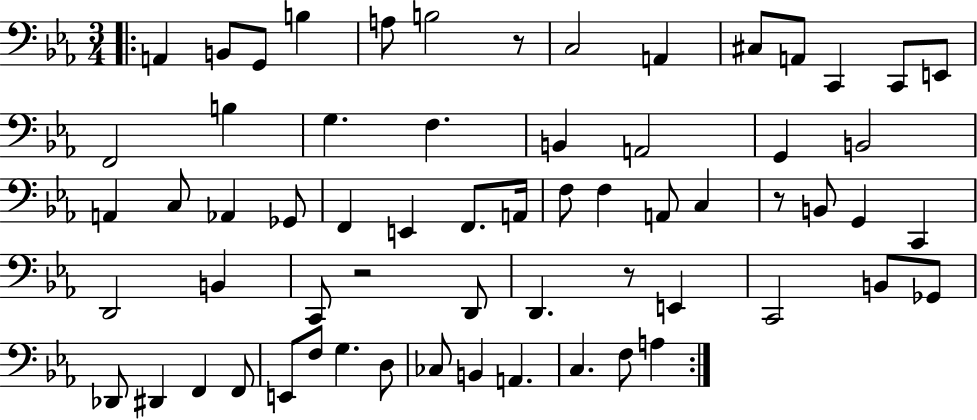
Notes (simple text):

A2/q B2/e G2/e B3/q A3/e B3/h R/e C3/h A2/q C#3/e A2/e C2/q C2/e E2/e F2/h B3/q G3/q. F3/q. B2/q A2/h G2/q B2/h A2/q C3/e Ab2/q Gb2/e F2/q E2/q F2/e. A2/s F3/e F3/q A2/e C3/q R/e B2/e G2/q C2/q D2/h B2/q C2/e R/h D2/e D2/q. R/e E2/q C2/h B2/e Gb2/e Db2/e D#2/q F2/q F2/e E2/e F3/e G3/q. D3/e Cb3/e B2/q A2/q. C3/q. F3/e A3/q